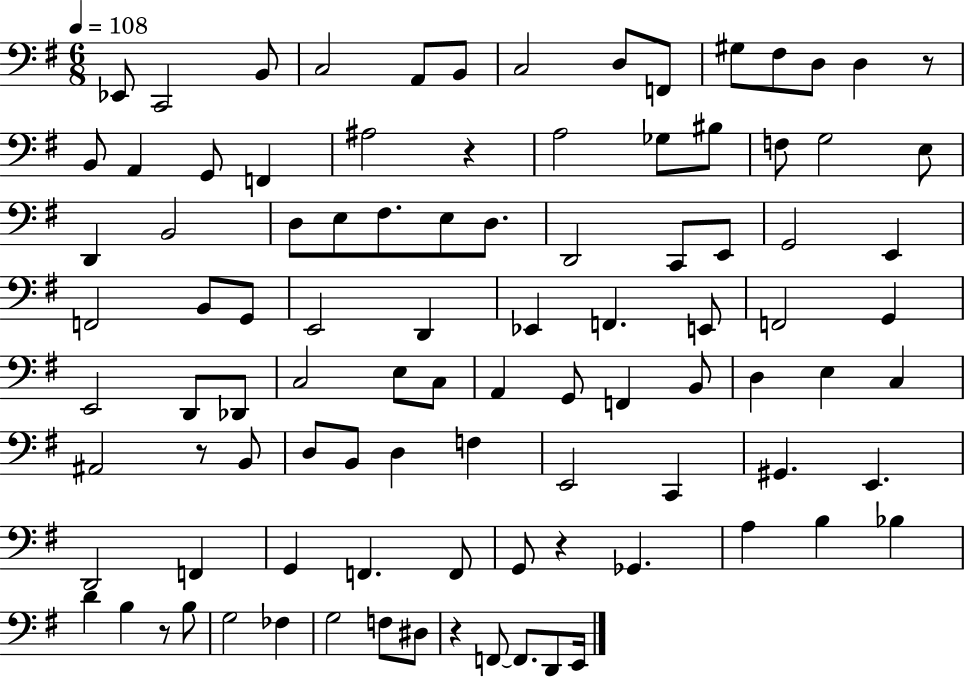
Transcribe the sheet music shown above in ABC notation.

X:1
T:
M:6/8
L:1/8
Q:1/4=108
K:G clef=bass
_E,, C,,4 B,, | C,4 A,, B,, | C,4 D, =F,, | ^G, F, D, D,2 z |
B,, A,,2 G,, =F,,2 | ^A,4 z2 | A,4 _G, ^B, | =F, G,4 E, |
D,,2 B,,4 | D, E, F,3/2 E, D,3/2 | D,,4 C,, E,, | G,,4 E,,2 |
=F,,4 B,, G,, | E,,4 D,,2 | _E,,2 =F,,3 =E,, | =F,,4 G,,2 |
E,,4 D,, _D,, | C,4 E, C, | A,,2 G,, =F,,2 B,, | D,2 E,2 C,2 |
^A,,4 z B,, | D, B,, D,2 =F,2 | E,,4 C,,2 | ^G,,3 E,,3 |
D,,4 =F,,2 | G,,2 =F,,3 =F,, | G,, z2 _G,,3 | A,2 B,2 _B,2 |
D2 B,2 z B, | G,4 _F,2 | G,4 =F, ^D, | z2 =F,,- =F,,3/2 D,, E,,/2 |]